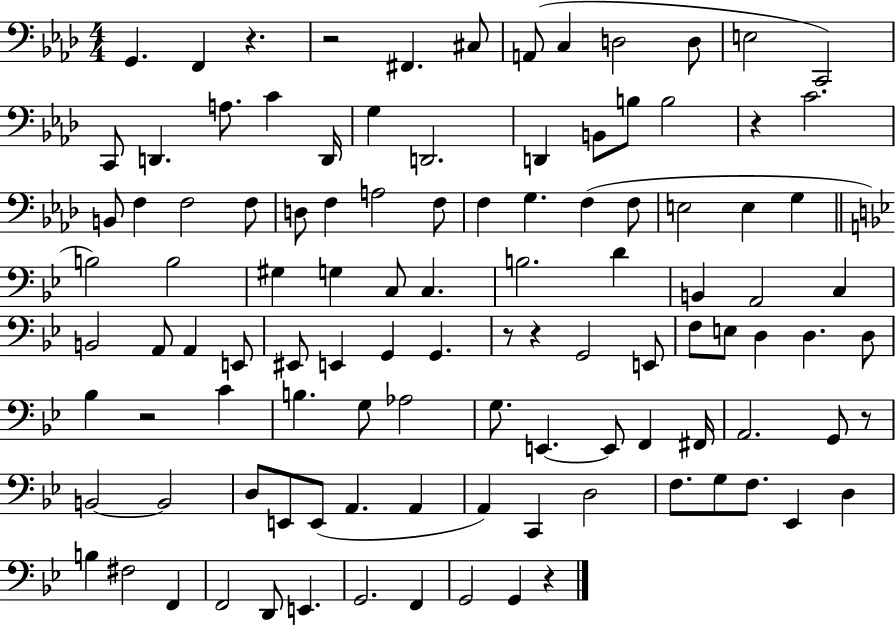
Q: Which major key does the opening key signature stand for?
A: Ab major